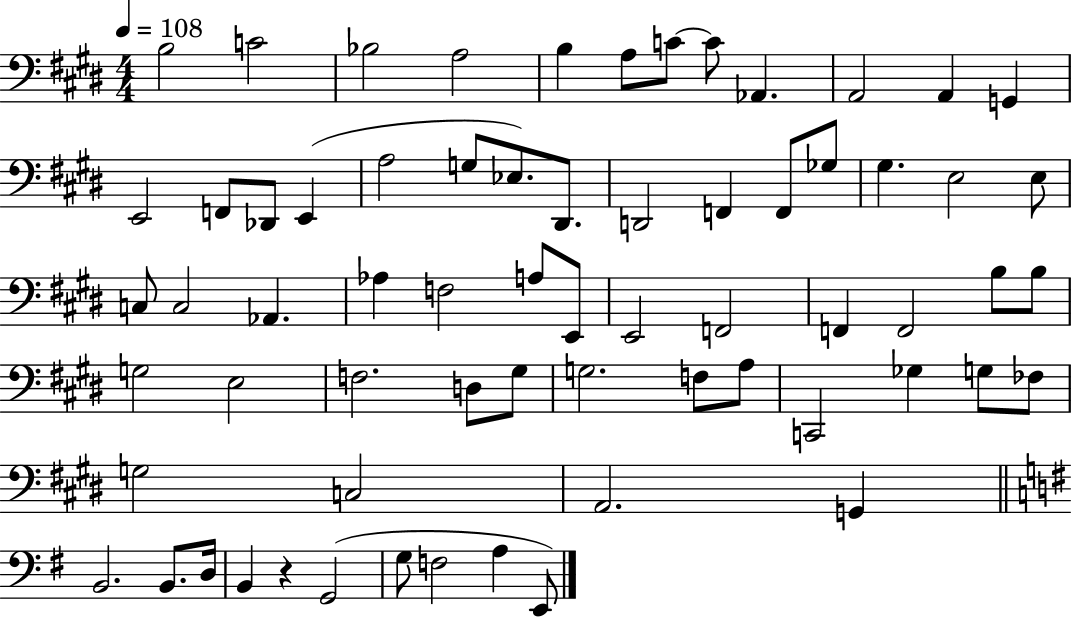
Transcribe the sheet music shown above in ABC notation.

X:1
T:
M:4/4
L:1/8
Q:1/4=108
K:E clef=bass
B,4 =C4 | _B,4 A,4 | B,2 A, =C- =C _A,,3 | A,,4 A,,2 =G,,2 |
E,,4 =F,, _D,, (E,,2 | A,4 =G, _E,3/2) D,,3/2 | =D,,4 =F,,2 =F,, _G, | G,3 E,4 E, |
=C, =C,4 _A,,3 | _A,2 =F,4 =A, E,, | E,,4 =F,,4 | =F,,2 =F,,4 B, B, |
=G,4 E,4 | =F,6 =D, G, | =G,6 =F, A, | =C,,4 _G,2 =G, _F, |
=G,4 =C,4 | A,,6 =G,,2 ||
K:Em clef=bass
B,,6 B,,3/2 D,/2 | B,,2 z2 (G,,4 | G, =F,4 A,2 E,,) |]